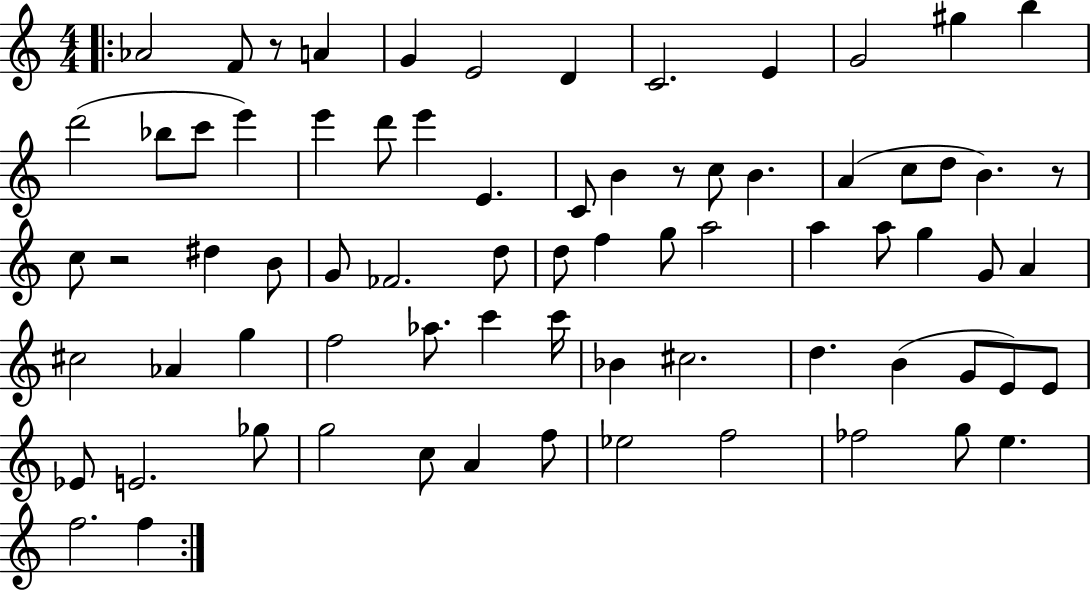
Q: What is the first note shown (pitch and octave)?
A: Ab4